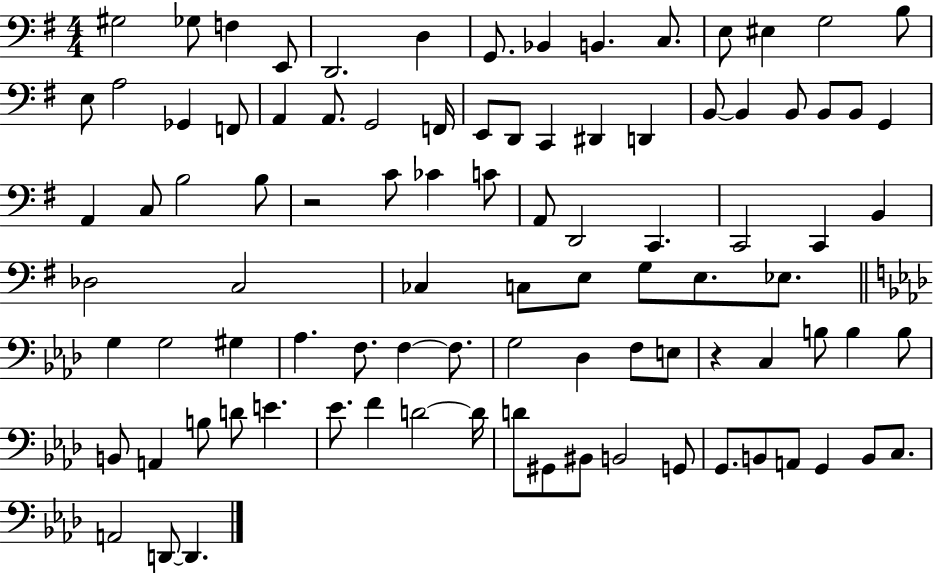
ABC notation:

X:1
T:
M:4/4
L:1/8
K:G clef=bass
^G,4 _G, =F,2 E,, | D,,6 D,2 | G,,3/2 _B,,2 =B,,3 C,3/2 | E, ^E,2 G,4 B, |
E, A,4 _G,,2 =F,, | A,,2 A,,3/2 G,,4 =F,,/2 | E,, D,, C,,2 ^D,,2 =D,,2 | B,,- B,,2 B,, B,, B,, G,,2 |
A,,2 C, B,4 B, | z4 C _C2 =C | A,, D,,4 C,,3 | C,,4 C,,2 B,,2 |
_D,4 C,4 | _C,2 =C, E, G, E,3/2 _E,3/2 ||
K:Fm clef=bass
G,2 G,4 ^G,2 | A,3 F,3/2 F,2- F,3/2 | G,4 D,2 F, =E, | z2 C,2 =B, =B,2 =B, |
=B,, =A,,2 =B, =D =E3 | E3/2 F2 =D4- =D/2 | =D ^G,, ^B,, =B,,4 =G,, | G,,3/2 =B,, =A,, G,,2 =B,, C,3/2 |
=A,,4 =D,,- =D,,3 |]